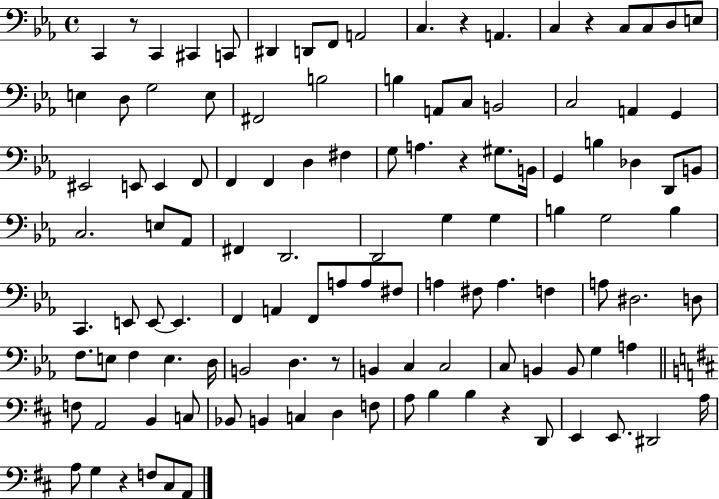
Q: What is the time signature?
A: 4/4